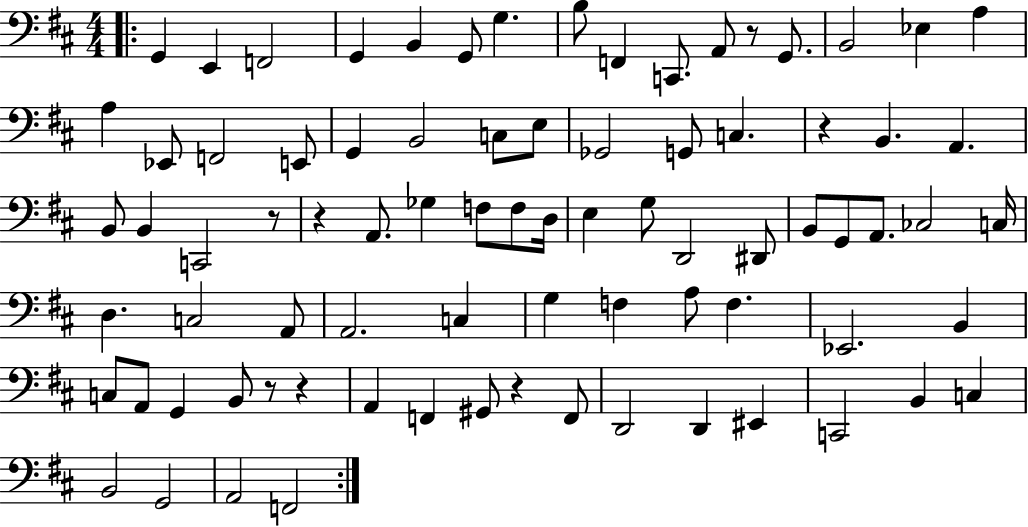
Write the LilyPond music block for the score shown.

{
  \clef bass
  \numericTimeSignature
  \time 4/4
  \key d \major
  \repeat volta 2 { \bar ".|:" g,4 e,4 f,2 | g,4 b,4 g,8 g4. | b8 f,4 c,8. a,8 r8 g,8. | b,2 ees4 a4 | \break a4 ees,8 f,2 e,8 | g,4 b,2 c8 e8 | ges,2 g,8 c4. | r4 b,4. a,4. | \break b,8 b,4 c,2 r8 | r4 a,8. ges4 f8 f8 d16 | e4 g8 d,2 dis,8 | b,8 g,8 a,8. ces2 c16 | \break d4. c2 a,8 | a,2. c4 | g4 f4 a8 f4. | ees,2. b,4 | \break c8 a,8 g,4 b,8 r8 r4 | a,4 f,4 gis,8 r4 f,8 | d,2 d,4 eis,4 | c,2 b,4 c4 | \break b,2 g,2 | a,2 f,2 | }
}